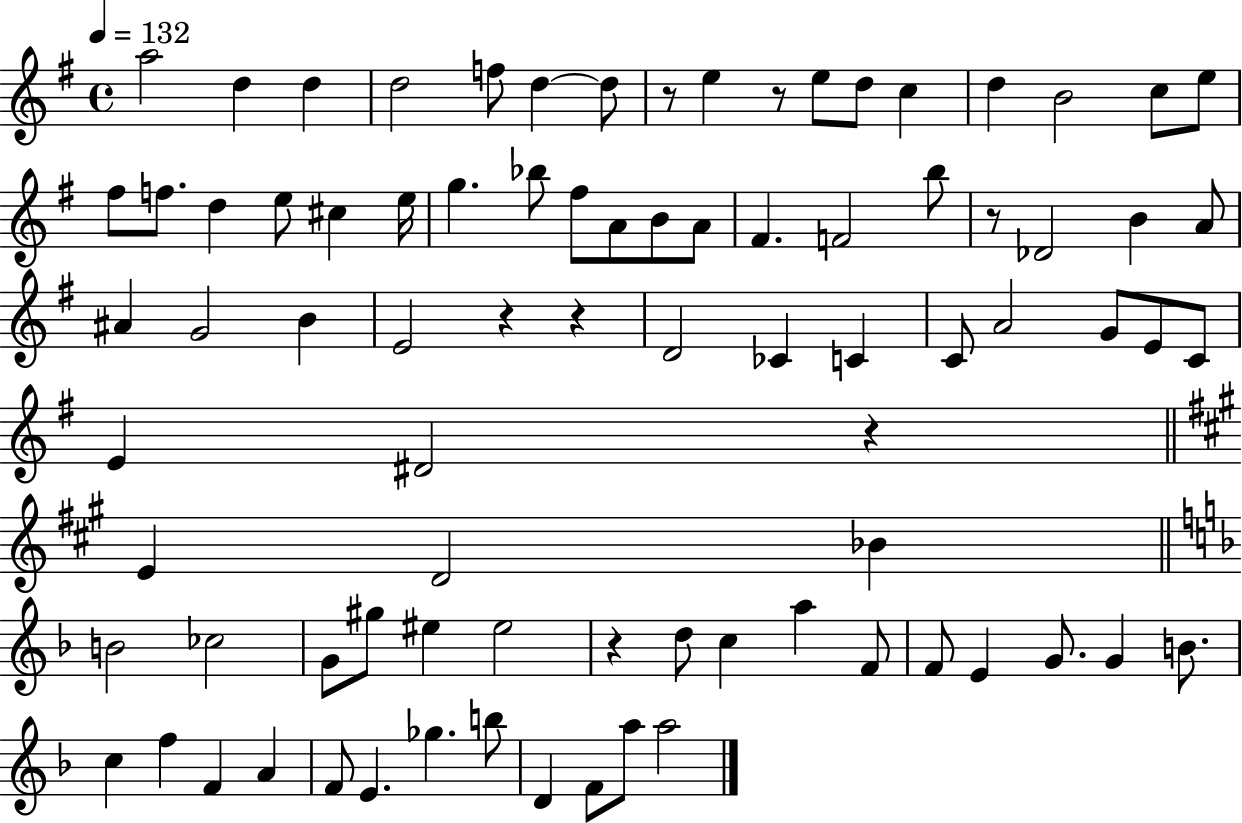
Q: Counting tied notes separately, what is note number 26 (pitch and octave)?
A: B4